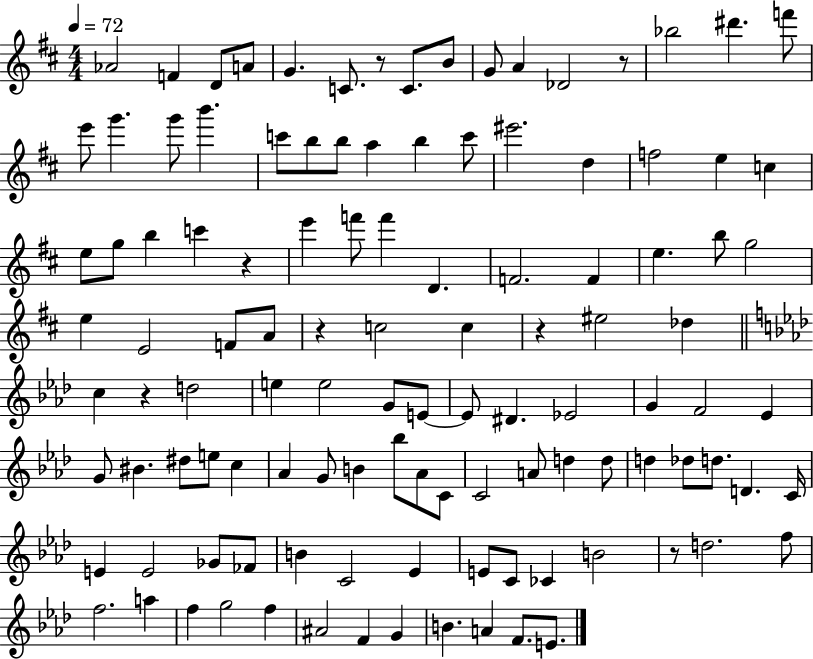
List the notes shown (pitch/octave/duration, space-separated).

Ab4/h F4/q D4/e A4/e G4/q. C4/e. R/e C4/e. B4/e G4/e A4/q Db4/h R/e Bb5/h D#6/q. F6/e E6/e G6/q. G6/e B6/q. C6/e B5/e B5/e A5/q B5/q C6/e E#6/h. D5/q F5/h E5/q C5/q E5/e G5/e B5/q C6/q R/q E6/q F6/e F6/q D4/q. F4/h. F4/q E5/q. B5/e G5/h E5/q E4/h F4/e A4/e R/q C5/h C5/q R/q E#5/h Db5/q C5/q R/q D5/h E5/q E5/h G4/e E4/e E4/e D#4/q. Eb4/h G4/q F4/h Eb4/q G4/e B#4/q. D#5/e E5/e C5/q Ab4/q G4/e B4/q Bb5/e Ab4/e C4/e C4/h A4/e D5/q D5/e D5/q Db5/e D5/e. D4/q. C4/s E4/q E4/h Gb4/e Fb4/e B4/q C4/h Eb4/q E4/e C4/e Cb4/q B4/h R/e D5/h. F5/e F5/h. A5/q F5/q G5/h F5/q A#4/h F4/q G4/q B4/q. A4/q F4/e. E4/e.